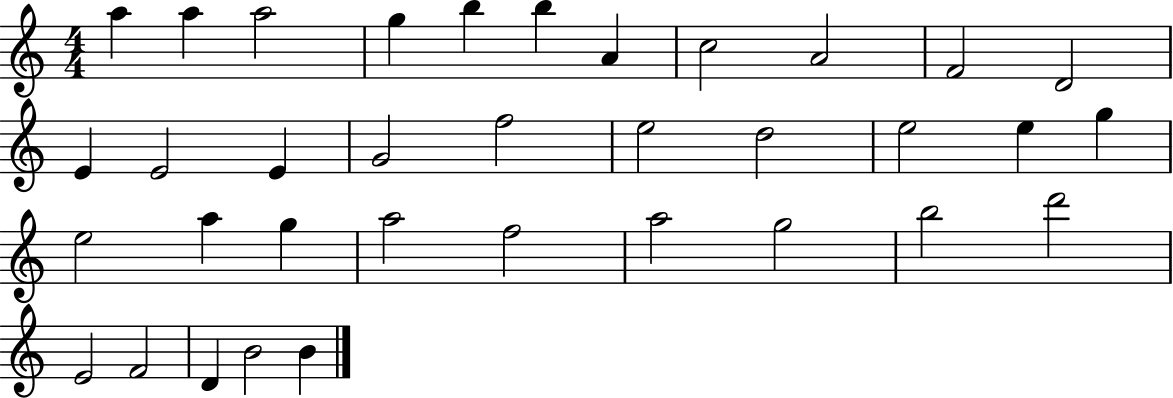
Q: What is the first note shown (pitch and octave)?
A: A5